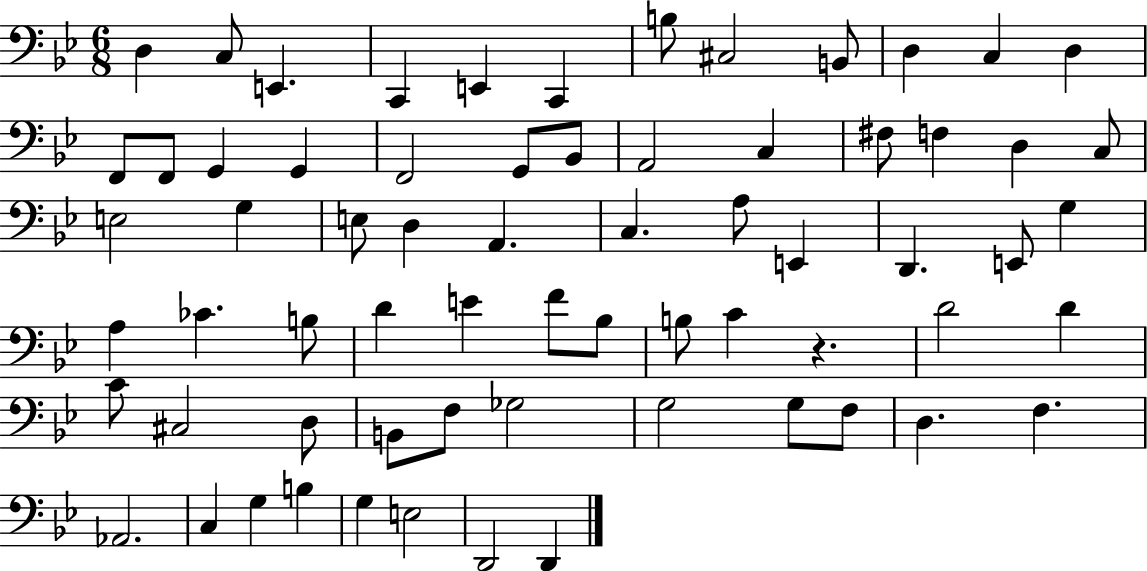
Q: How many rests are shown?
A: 1